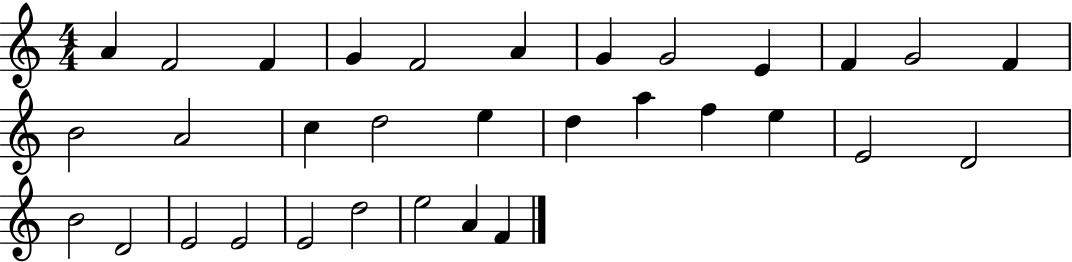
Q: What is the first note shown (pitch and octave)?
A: A4